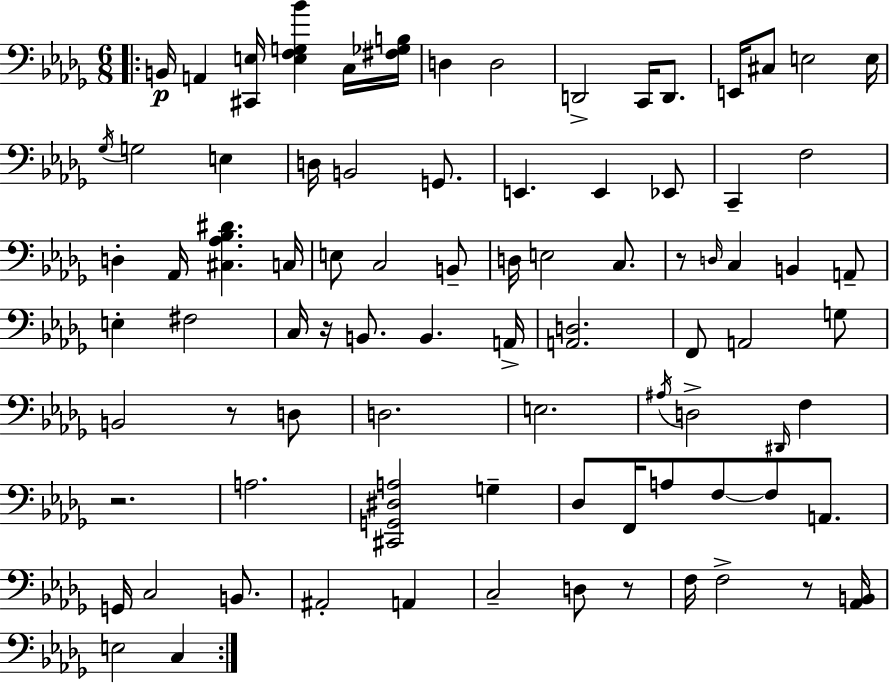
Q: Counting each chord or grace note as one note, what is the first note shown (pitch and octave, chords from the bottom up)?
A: B2